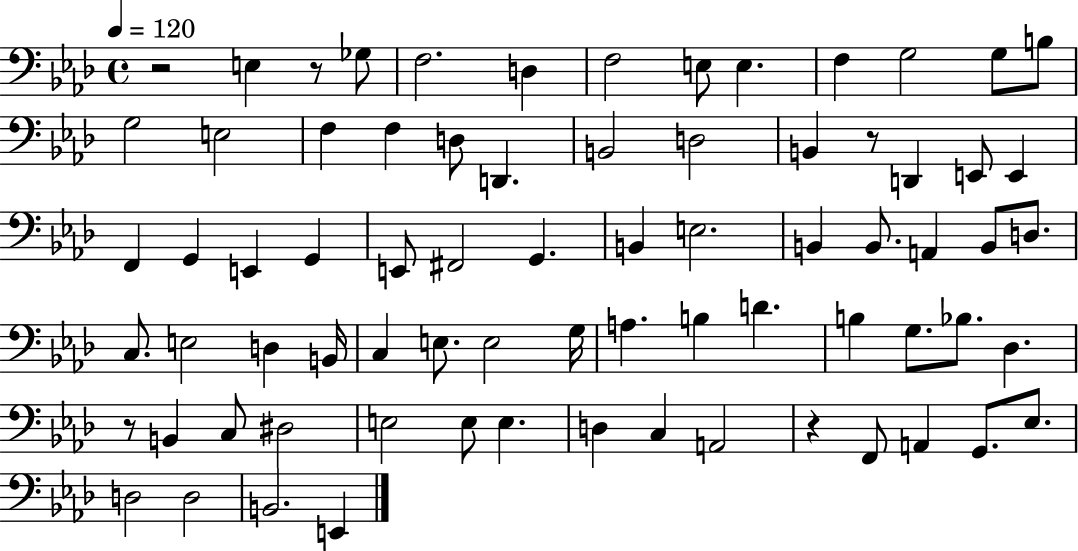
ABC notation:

X:1
T:
M:C
L:1/8
Q:1/4=120
K:Ab clef=bass
z4 =E,2 z _G, | F,6 =D,2 | F,4 =E, =E,3 | F,2 G,4 G, =B, |
G,4 =E,4 | F,2 F,2 =D, =D,,3 | =B,,4 =D,4 | =B,,2 z =D,,2 =E,, =E,,2 |
F,,2 G,,2 =E,,2 G,,2 | =E,, ^F,,4 G,,3 | =B,,2 =E,6 | =B,,2 =B,,3/2 =A,,2 =B,, =D,3/2 |
C,3/2 =E,4 =D,2 =B,,/2 | C,2 =E,3/2 =E,4 G,/2 | =A,3 =B,2 =D3 | =B,2 G,3/2 _B,3/2 D,3 |
z =B,,2 C, ^D,4 | =E,4 =E, =E,3 | =D,2 C,2 =A,,4 | z2 F,, =A,,2 G,,3/2 E,3/2 |
=D,4 =D,4 | =B,,6 =E,,2 |]